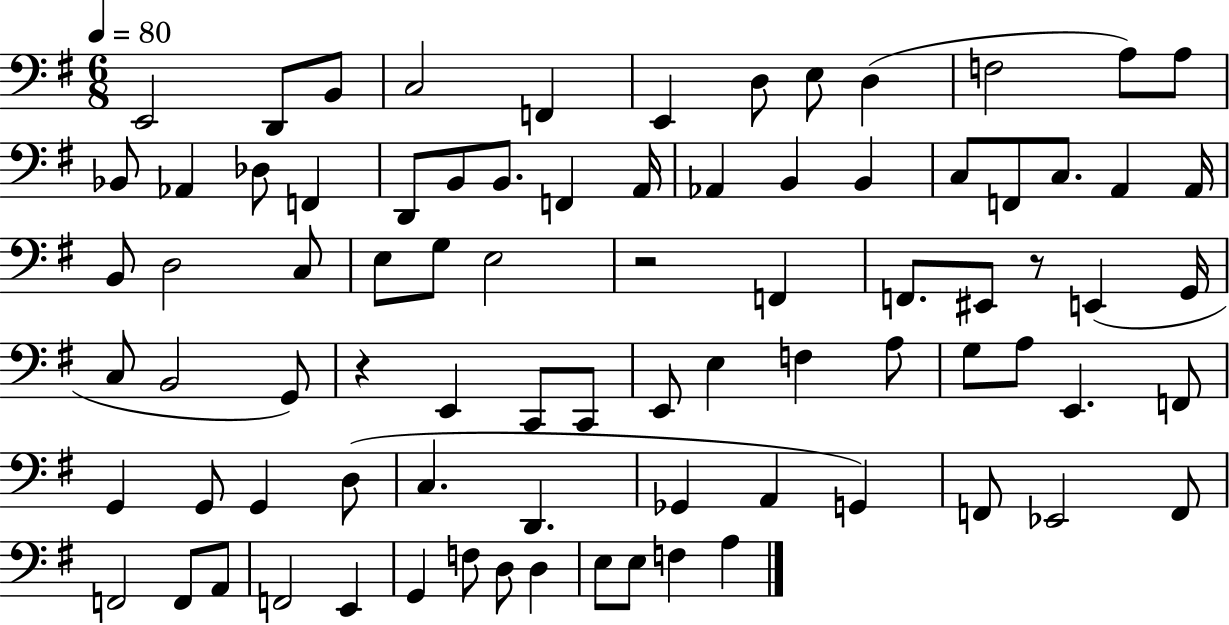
E2/h D2/e B2/e C3/h F2/q E2/q D3/e E3/e D3/q F3/h A3/e A3/e Bb2/e Ab2/q Db3/e F2/q D2/e B2/e B2/e. F2/q A2/s Ab2/q B2/q B2/q C3/e F2/e C3/e. A2/q A2/s B2/e D3/h C3/e E3/e G3/e E3/h R/h F2/q F2/e. E#2/e R/e E2/q G2/s C3/e B2/h G2/e R/q E2/q C2/e C2/e E2/e E3/q F3/q A3/e G3/e A3/e E2/q. F2/e G2/q G2/e G2/q D3/e C3/q. D2/q. Gb2/q A2/q G2/q F2/e Eb2/h F2/e F2/h F2/e A2/e F2/h E2/q G2/q F3/e D3/e D3/q E3/e E3/e F3/q A3/q